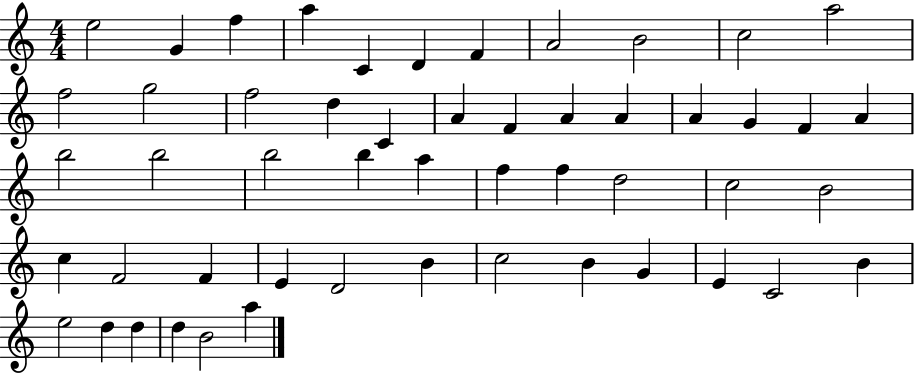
E5/h G4/q F5/q A5/q C4/q D4/q F4/q A4/h B4/h C5/h A5/h F5/h G5/h F5/h D5/q C4/q A4/q F4/q A4/q A4/q A4/q G4/q F4/q A4/q B5/h B5/h B5/h B5/q A5/q F5/q F5/q D5/h C5/h B4/h C5/q F4/h F4/q E4/q D4/h B4/q C5/h B4/q G4/q E4/q C4/h B4/q E5/h D5/q D5/q D5/q B4/h A5/q